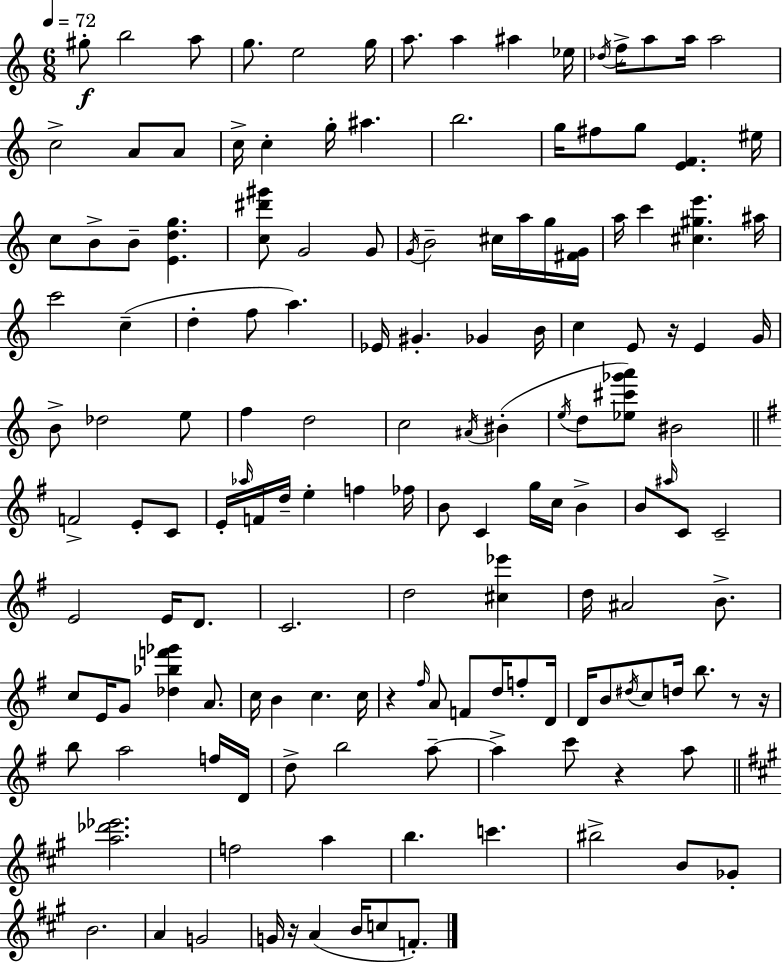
{
  \clef treble
  \numericTimeSignature
  \time 6/8
  \key a \minor
  \tempo 4 = 72
  gis''8-.\f b''2 a''8 | g''8. e''2 g''16 | a''8. a''4 ais''4 ees''16 | \acciaccatura { des''16 } f''16-> a''8 a''16 a''2 | \break c''2-> a'8 a'8 | c''16-> c''4-. g''16-. ais''4. | b''2. | g''16 fis''8 g''8 <e' f'>4. eis''16 | \break c''8 b'8-> b'8-- <e' d'' g''>4. | <c'' dis''' gis'''>8 g'2 g'8 | \acciaccatura { g'16 } b'2-- cis''16 a''16 g''16 <fis' g'>16 | a''16 c'''4 <cis'' gis'' e'''>4. ais''16 | \break c'''2 c''4--( | d''4-. f''8 a''4.) | ees'16 gis'4.-. ges'4 b'16 | c''4 e'8 r16 e'4 g'16 | \break b'8-> des''2 e''8 | f''4 d''2 | c''2 \acciaccatura { ais'16 }( bis'4-. | \acciaccatura { e''16 } d''8 <ees'' cis''' ges''' a'''>8) bis'2 | \break \bar "||" \break \key g \major f'2-> e'8-. c'8 | e'16-. \grace { aes''16 } f'16 d''16-- e''4-. f''4 fes''16 | b'8 c'4 g''16 c''16 b'4-> | b'8 \grace { ais''16 } c'8 c'2-- | \break e'2 e'16 d'8. | c'2. | d''2 <cis'' ees'''>4 | d''16 ais'2 b'8.-> | \break c''8 e'16 g'8 <des'' bes'' f''' ges'''>4 a'8. | c''16 b'4 c''4. c''16 | r4 \grace { fis''16 } a'8 f'8 d''16 f''8-. d'16 | d'16 b'8 \acciaccatura { dis''16 } c''8 d''16 b''8. r8 r16 | \break b''8 a''2 f''16 d'16 | d''8-> b''2 a''8--~ | a''4-> c'''8 r4 a''8 | \bar "||" \break \key a \major <a'' des''' ees'''>2. | f''2 a''4 | b''4. c'''4. | bis''2-> b'8 ges'8-. | \break b'2. | a'4 g'2 | g'16 r16 a'4( b'16 c''8 f'8.-.) | \bar "|."
}